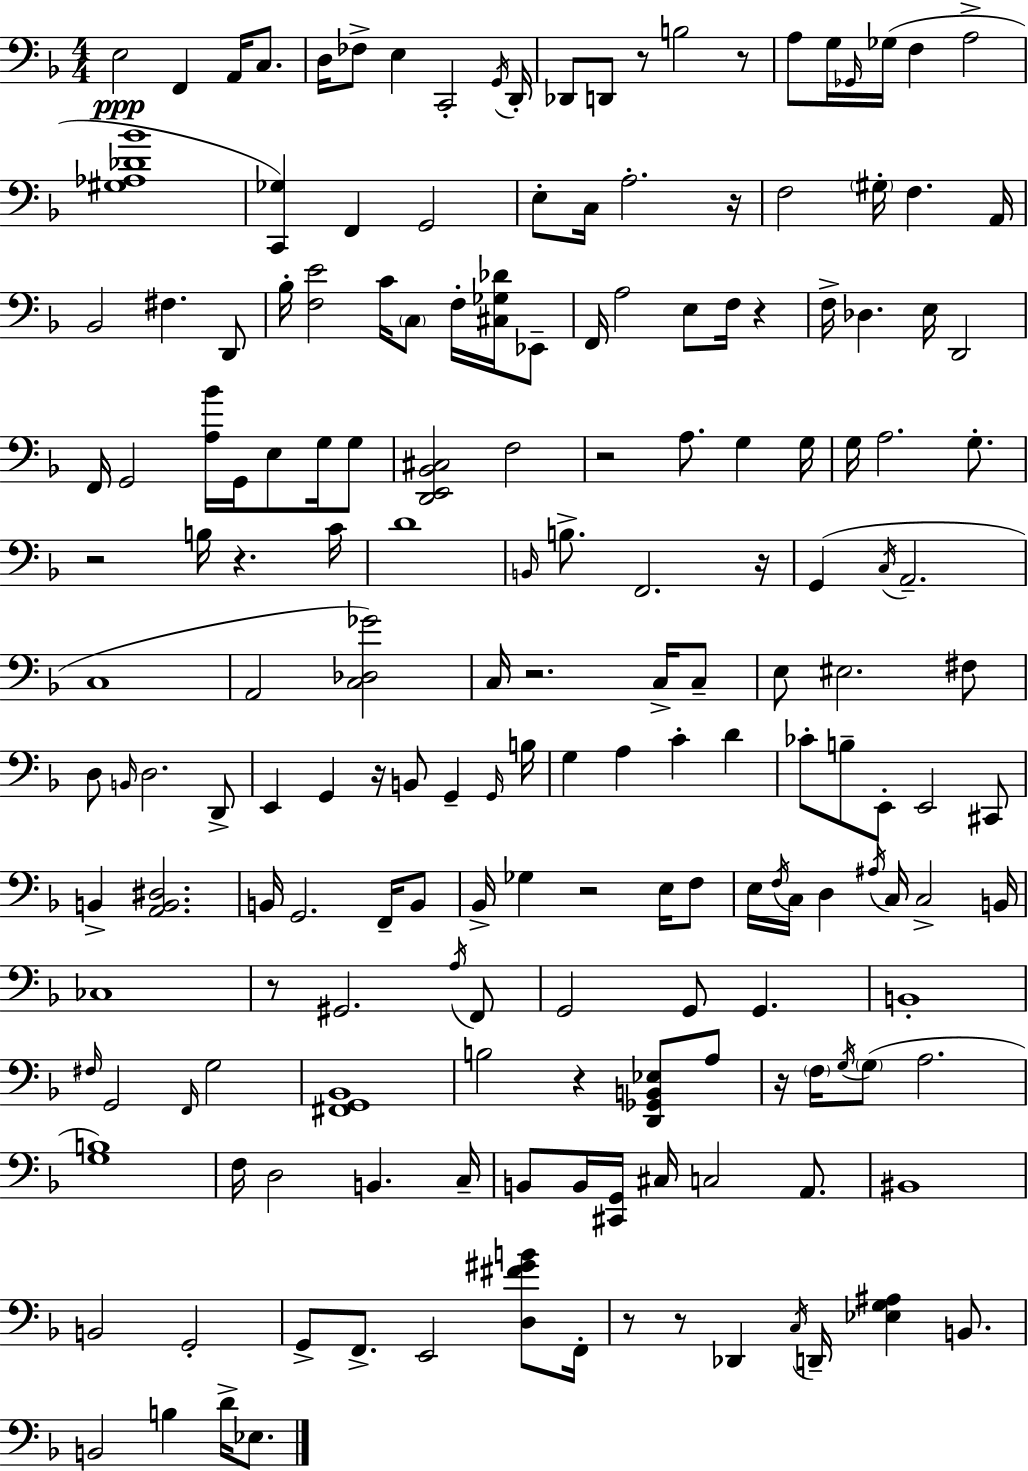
{
  \clef bass
  \numericTimeSignature
  \time 4/4
  \key f \major
  e2\ppp f,4 a,16 c8. | d16 fes8-> e4 c,2-. \acciaccatura { g,16 } d,16-. | des,8 d,8 r8 b2 r8 | a8 g16 \grace { ges,16 }( ges16 f4 a2-> | \break <gis aes des' bes'>1 | <c, ges>4) f,4 g,2 | e8-. c16 a2.-. r16 | f2 \parenthesize gis16-. f4. a,16 | \break bes,2 fis4. d,8 | bes16-. <f e'>2 c'16 \parenthesize c8 f16-. <cis ges des'>16 ees,8-- | f,16 a2 e8 f16 r4 | f16-> des4. e16 d,2 | \break f,16 g,2 <a bes'>16 g,16 e8 g16 g8 | <d, e, bes, cis>2 f2 | r2 a8. g4 g16 | g16 a2. g8.-. | \break r2 b16 r4. c'16 | d'1 | \grace { b,16 } b8.-> f,2. r16 | g,4( \acciaccatura { c16 } a,2.-- | \break c1 | a,2 <c des ges'>2) | c16 r2. c16-> c8-- | e8 eis2. fis8 | \break d8 \grace { b,16 } d2. d,8-> | e,4 g,4 r16 b,8 g,4-- \grace { g,16 } b16 | g4 a4 c'4-. d'4 | ces'8-. b8-- e,8-. e,2 cis,8 | \break b,4-> <a, b, dis>2. | b,16 g,2. f,16-- b,8 | bes,16-> ges4 r2 e16 f8 | e16 \acciaccatura { f16 } c16 d4 \acciaccatura { ais16 } c16 c2-> b,16 | \break ces1 | r8 gis,2. \acciaccatura { a16 } f,8 | g,2 g,8 g,4. | b,1-. | \break \grace { fis16 } g,2 \grace { f,16 } g2 | <fis, g, bes,>1 | b2 r4 <d, ges, b, ees>8 a8 | r16 \parenthesize f16 \acciaccatura { g16 } \parenthesize g8( a2. | \break <g b>1) | f16 d2 b,4. c16-- | b,8 b,16 <cis, g,>16 cis16 c2 a,8. | bis,1 | \break b,2 g,2-. | g,8-> f,8.-> e,2 <d fis' gis' b'>8 f,16-. | r8 r8 des,4 \acciaccatura { c16 } d,16-- <ees g ais>4 b,8. | b,2 b4 d'16-> ees8. | \break \bar "|."
}